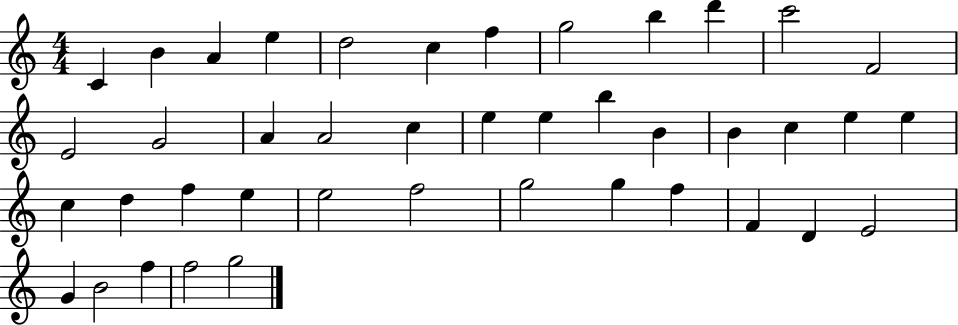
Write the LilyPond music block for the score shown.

{
  \clef treble
  \numericTimeSignature
  \time 4/4
  \key c \major
  c'4 b'4 a'4 e''4 | d''2 c''4 f''4 | g''2 b''4 d'''4 | c'''2 f'2 | \break e'2 g'2 | a'4 a'2 c''4 | e''4 e''4 b''4 b'4 | b'4 c''4 e''4 e''4 | \break c''4 d''4 f''4 e''4 | e''2 f''2 | g''2 g''4 f''4 | f'4 d'4 e'2 | \break g'4 b'2 f''4 | f''2 g''2 | \bar "|."
}